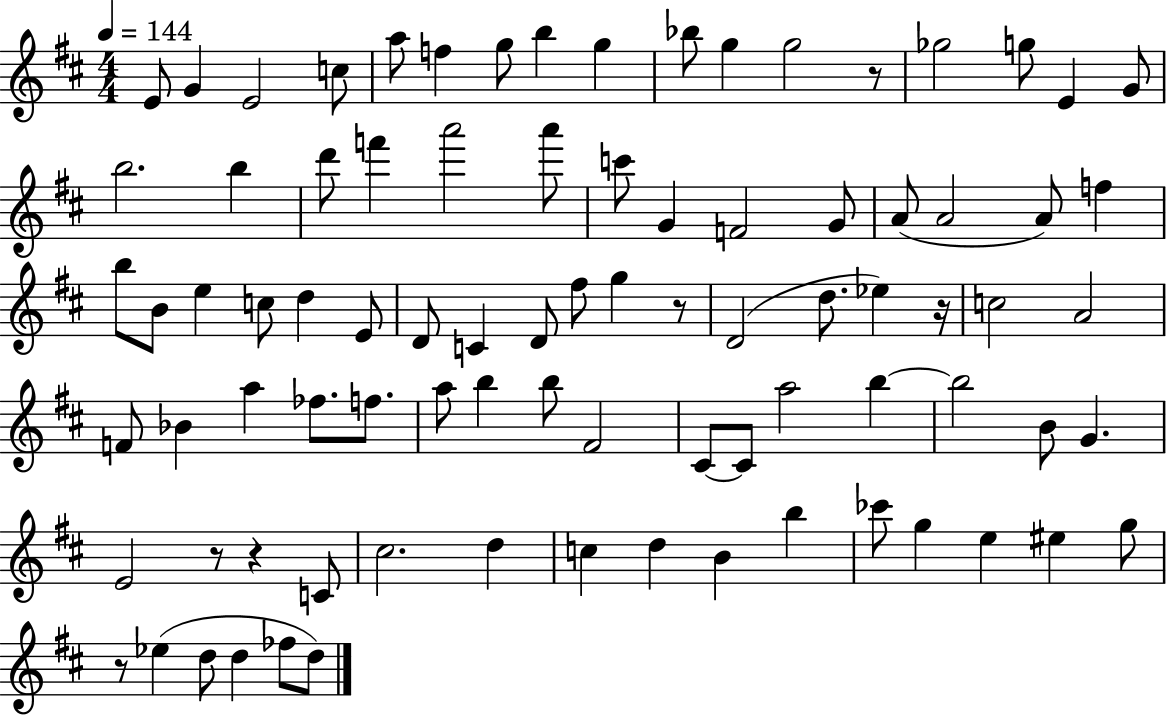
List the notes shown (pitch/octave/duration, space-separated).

E4/e G4/q E4/h C5/e A5/e F5/q G5/e B5/q G5/q Bb5/e G5/q G5/h R/e Gb5/h G5/e E4/q G4/e B5/h. B5/q D6/e F6/q A6/h A6/e C6/e G4/q F4/h G4/e A4/e A4/h A4/e F5/q B5/e B4/e E5/q C5/e D5/q E4/e D4/e C4/q D4/e F#5/e G5/q R/e D4/h D5/e. Eb5/q R/s C5/h A4/h F4/e Bb4/q A5/q Fb5/e. F5/e. A5/e B5/q B5/e F#4/h C#4/e C#4/e A5/h B5/q B5/h B4/e G4/q. E4/h R/e R/q C4/e C#5/h. D5/q C5/q D5/q B4/q B5/q Cb6/e G5/q E5/q E#5/q G5/e R/e Eb5/q D5/e D5/q Fb5/e D5/e